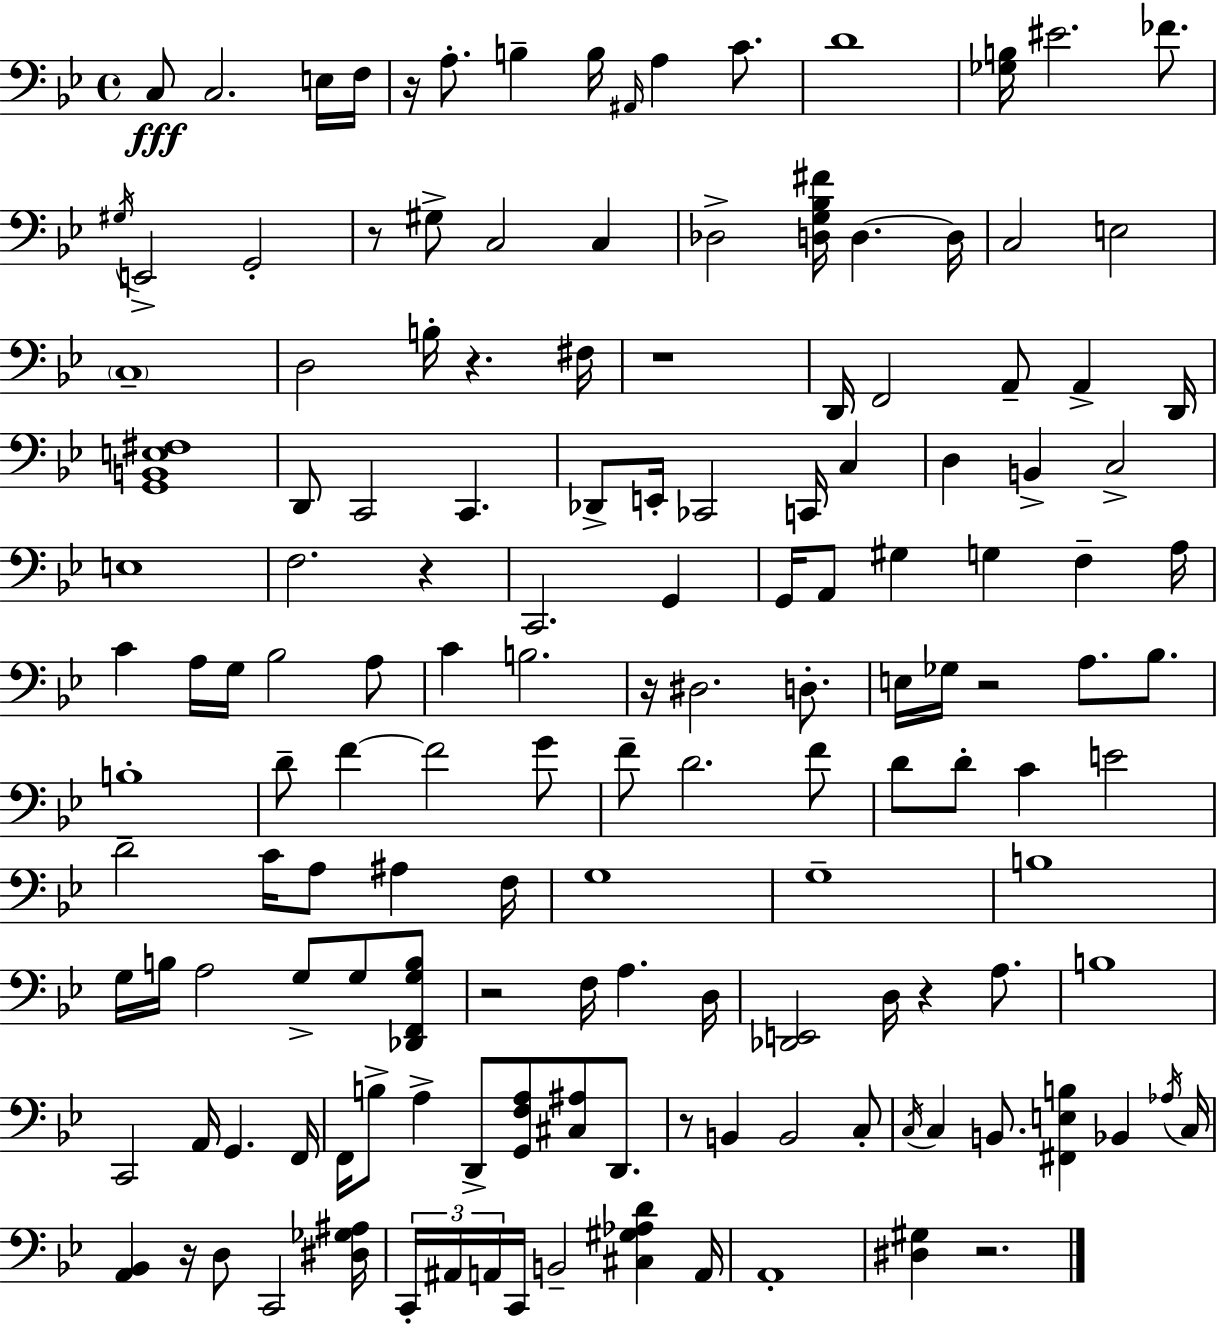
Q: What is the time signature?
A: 4/4